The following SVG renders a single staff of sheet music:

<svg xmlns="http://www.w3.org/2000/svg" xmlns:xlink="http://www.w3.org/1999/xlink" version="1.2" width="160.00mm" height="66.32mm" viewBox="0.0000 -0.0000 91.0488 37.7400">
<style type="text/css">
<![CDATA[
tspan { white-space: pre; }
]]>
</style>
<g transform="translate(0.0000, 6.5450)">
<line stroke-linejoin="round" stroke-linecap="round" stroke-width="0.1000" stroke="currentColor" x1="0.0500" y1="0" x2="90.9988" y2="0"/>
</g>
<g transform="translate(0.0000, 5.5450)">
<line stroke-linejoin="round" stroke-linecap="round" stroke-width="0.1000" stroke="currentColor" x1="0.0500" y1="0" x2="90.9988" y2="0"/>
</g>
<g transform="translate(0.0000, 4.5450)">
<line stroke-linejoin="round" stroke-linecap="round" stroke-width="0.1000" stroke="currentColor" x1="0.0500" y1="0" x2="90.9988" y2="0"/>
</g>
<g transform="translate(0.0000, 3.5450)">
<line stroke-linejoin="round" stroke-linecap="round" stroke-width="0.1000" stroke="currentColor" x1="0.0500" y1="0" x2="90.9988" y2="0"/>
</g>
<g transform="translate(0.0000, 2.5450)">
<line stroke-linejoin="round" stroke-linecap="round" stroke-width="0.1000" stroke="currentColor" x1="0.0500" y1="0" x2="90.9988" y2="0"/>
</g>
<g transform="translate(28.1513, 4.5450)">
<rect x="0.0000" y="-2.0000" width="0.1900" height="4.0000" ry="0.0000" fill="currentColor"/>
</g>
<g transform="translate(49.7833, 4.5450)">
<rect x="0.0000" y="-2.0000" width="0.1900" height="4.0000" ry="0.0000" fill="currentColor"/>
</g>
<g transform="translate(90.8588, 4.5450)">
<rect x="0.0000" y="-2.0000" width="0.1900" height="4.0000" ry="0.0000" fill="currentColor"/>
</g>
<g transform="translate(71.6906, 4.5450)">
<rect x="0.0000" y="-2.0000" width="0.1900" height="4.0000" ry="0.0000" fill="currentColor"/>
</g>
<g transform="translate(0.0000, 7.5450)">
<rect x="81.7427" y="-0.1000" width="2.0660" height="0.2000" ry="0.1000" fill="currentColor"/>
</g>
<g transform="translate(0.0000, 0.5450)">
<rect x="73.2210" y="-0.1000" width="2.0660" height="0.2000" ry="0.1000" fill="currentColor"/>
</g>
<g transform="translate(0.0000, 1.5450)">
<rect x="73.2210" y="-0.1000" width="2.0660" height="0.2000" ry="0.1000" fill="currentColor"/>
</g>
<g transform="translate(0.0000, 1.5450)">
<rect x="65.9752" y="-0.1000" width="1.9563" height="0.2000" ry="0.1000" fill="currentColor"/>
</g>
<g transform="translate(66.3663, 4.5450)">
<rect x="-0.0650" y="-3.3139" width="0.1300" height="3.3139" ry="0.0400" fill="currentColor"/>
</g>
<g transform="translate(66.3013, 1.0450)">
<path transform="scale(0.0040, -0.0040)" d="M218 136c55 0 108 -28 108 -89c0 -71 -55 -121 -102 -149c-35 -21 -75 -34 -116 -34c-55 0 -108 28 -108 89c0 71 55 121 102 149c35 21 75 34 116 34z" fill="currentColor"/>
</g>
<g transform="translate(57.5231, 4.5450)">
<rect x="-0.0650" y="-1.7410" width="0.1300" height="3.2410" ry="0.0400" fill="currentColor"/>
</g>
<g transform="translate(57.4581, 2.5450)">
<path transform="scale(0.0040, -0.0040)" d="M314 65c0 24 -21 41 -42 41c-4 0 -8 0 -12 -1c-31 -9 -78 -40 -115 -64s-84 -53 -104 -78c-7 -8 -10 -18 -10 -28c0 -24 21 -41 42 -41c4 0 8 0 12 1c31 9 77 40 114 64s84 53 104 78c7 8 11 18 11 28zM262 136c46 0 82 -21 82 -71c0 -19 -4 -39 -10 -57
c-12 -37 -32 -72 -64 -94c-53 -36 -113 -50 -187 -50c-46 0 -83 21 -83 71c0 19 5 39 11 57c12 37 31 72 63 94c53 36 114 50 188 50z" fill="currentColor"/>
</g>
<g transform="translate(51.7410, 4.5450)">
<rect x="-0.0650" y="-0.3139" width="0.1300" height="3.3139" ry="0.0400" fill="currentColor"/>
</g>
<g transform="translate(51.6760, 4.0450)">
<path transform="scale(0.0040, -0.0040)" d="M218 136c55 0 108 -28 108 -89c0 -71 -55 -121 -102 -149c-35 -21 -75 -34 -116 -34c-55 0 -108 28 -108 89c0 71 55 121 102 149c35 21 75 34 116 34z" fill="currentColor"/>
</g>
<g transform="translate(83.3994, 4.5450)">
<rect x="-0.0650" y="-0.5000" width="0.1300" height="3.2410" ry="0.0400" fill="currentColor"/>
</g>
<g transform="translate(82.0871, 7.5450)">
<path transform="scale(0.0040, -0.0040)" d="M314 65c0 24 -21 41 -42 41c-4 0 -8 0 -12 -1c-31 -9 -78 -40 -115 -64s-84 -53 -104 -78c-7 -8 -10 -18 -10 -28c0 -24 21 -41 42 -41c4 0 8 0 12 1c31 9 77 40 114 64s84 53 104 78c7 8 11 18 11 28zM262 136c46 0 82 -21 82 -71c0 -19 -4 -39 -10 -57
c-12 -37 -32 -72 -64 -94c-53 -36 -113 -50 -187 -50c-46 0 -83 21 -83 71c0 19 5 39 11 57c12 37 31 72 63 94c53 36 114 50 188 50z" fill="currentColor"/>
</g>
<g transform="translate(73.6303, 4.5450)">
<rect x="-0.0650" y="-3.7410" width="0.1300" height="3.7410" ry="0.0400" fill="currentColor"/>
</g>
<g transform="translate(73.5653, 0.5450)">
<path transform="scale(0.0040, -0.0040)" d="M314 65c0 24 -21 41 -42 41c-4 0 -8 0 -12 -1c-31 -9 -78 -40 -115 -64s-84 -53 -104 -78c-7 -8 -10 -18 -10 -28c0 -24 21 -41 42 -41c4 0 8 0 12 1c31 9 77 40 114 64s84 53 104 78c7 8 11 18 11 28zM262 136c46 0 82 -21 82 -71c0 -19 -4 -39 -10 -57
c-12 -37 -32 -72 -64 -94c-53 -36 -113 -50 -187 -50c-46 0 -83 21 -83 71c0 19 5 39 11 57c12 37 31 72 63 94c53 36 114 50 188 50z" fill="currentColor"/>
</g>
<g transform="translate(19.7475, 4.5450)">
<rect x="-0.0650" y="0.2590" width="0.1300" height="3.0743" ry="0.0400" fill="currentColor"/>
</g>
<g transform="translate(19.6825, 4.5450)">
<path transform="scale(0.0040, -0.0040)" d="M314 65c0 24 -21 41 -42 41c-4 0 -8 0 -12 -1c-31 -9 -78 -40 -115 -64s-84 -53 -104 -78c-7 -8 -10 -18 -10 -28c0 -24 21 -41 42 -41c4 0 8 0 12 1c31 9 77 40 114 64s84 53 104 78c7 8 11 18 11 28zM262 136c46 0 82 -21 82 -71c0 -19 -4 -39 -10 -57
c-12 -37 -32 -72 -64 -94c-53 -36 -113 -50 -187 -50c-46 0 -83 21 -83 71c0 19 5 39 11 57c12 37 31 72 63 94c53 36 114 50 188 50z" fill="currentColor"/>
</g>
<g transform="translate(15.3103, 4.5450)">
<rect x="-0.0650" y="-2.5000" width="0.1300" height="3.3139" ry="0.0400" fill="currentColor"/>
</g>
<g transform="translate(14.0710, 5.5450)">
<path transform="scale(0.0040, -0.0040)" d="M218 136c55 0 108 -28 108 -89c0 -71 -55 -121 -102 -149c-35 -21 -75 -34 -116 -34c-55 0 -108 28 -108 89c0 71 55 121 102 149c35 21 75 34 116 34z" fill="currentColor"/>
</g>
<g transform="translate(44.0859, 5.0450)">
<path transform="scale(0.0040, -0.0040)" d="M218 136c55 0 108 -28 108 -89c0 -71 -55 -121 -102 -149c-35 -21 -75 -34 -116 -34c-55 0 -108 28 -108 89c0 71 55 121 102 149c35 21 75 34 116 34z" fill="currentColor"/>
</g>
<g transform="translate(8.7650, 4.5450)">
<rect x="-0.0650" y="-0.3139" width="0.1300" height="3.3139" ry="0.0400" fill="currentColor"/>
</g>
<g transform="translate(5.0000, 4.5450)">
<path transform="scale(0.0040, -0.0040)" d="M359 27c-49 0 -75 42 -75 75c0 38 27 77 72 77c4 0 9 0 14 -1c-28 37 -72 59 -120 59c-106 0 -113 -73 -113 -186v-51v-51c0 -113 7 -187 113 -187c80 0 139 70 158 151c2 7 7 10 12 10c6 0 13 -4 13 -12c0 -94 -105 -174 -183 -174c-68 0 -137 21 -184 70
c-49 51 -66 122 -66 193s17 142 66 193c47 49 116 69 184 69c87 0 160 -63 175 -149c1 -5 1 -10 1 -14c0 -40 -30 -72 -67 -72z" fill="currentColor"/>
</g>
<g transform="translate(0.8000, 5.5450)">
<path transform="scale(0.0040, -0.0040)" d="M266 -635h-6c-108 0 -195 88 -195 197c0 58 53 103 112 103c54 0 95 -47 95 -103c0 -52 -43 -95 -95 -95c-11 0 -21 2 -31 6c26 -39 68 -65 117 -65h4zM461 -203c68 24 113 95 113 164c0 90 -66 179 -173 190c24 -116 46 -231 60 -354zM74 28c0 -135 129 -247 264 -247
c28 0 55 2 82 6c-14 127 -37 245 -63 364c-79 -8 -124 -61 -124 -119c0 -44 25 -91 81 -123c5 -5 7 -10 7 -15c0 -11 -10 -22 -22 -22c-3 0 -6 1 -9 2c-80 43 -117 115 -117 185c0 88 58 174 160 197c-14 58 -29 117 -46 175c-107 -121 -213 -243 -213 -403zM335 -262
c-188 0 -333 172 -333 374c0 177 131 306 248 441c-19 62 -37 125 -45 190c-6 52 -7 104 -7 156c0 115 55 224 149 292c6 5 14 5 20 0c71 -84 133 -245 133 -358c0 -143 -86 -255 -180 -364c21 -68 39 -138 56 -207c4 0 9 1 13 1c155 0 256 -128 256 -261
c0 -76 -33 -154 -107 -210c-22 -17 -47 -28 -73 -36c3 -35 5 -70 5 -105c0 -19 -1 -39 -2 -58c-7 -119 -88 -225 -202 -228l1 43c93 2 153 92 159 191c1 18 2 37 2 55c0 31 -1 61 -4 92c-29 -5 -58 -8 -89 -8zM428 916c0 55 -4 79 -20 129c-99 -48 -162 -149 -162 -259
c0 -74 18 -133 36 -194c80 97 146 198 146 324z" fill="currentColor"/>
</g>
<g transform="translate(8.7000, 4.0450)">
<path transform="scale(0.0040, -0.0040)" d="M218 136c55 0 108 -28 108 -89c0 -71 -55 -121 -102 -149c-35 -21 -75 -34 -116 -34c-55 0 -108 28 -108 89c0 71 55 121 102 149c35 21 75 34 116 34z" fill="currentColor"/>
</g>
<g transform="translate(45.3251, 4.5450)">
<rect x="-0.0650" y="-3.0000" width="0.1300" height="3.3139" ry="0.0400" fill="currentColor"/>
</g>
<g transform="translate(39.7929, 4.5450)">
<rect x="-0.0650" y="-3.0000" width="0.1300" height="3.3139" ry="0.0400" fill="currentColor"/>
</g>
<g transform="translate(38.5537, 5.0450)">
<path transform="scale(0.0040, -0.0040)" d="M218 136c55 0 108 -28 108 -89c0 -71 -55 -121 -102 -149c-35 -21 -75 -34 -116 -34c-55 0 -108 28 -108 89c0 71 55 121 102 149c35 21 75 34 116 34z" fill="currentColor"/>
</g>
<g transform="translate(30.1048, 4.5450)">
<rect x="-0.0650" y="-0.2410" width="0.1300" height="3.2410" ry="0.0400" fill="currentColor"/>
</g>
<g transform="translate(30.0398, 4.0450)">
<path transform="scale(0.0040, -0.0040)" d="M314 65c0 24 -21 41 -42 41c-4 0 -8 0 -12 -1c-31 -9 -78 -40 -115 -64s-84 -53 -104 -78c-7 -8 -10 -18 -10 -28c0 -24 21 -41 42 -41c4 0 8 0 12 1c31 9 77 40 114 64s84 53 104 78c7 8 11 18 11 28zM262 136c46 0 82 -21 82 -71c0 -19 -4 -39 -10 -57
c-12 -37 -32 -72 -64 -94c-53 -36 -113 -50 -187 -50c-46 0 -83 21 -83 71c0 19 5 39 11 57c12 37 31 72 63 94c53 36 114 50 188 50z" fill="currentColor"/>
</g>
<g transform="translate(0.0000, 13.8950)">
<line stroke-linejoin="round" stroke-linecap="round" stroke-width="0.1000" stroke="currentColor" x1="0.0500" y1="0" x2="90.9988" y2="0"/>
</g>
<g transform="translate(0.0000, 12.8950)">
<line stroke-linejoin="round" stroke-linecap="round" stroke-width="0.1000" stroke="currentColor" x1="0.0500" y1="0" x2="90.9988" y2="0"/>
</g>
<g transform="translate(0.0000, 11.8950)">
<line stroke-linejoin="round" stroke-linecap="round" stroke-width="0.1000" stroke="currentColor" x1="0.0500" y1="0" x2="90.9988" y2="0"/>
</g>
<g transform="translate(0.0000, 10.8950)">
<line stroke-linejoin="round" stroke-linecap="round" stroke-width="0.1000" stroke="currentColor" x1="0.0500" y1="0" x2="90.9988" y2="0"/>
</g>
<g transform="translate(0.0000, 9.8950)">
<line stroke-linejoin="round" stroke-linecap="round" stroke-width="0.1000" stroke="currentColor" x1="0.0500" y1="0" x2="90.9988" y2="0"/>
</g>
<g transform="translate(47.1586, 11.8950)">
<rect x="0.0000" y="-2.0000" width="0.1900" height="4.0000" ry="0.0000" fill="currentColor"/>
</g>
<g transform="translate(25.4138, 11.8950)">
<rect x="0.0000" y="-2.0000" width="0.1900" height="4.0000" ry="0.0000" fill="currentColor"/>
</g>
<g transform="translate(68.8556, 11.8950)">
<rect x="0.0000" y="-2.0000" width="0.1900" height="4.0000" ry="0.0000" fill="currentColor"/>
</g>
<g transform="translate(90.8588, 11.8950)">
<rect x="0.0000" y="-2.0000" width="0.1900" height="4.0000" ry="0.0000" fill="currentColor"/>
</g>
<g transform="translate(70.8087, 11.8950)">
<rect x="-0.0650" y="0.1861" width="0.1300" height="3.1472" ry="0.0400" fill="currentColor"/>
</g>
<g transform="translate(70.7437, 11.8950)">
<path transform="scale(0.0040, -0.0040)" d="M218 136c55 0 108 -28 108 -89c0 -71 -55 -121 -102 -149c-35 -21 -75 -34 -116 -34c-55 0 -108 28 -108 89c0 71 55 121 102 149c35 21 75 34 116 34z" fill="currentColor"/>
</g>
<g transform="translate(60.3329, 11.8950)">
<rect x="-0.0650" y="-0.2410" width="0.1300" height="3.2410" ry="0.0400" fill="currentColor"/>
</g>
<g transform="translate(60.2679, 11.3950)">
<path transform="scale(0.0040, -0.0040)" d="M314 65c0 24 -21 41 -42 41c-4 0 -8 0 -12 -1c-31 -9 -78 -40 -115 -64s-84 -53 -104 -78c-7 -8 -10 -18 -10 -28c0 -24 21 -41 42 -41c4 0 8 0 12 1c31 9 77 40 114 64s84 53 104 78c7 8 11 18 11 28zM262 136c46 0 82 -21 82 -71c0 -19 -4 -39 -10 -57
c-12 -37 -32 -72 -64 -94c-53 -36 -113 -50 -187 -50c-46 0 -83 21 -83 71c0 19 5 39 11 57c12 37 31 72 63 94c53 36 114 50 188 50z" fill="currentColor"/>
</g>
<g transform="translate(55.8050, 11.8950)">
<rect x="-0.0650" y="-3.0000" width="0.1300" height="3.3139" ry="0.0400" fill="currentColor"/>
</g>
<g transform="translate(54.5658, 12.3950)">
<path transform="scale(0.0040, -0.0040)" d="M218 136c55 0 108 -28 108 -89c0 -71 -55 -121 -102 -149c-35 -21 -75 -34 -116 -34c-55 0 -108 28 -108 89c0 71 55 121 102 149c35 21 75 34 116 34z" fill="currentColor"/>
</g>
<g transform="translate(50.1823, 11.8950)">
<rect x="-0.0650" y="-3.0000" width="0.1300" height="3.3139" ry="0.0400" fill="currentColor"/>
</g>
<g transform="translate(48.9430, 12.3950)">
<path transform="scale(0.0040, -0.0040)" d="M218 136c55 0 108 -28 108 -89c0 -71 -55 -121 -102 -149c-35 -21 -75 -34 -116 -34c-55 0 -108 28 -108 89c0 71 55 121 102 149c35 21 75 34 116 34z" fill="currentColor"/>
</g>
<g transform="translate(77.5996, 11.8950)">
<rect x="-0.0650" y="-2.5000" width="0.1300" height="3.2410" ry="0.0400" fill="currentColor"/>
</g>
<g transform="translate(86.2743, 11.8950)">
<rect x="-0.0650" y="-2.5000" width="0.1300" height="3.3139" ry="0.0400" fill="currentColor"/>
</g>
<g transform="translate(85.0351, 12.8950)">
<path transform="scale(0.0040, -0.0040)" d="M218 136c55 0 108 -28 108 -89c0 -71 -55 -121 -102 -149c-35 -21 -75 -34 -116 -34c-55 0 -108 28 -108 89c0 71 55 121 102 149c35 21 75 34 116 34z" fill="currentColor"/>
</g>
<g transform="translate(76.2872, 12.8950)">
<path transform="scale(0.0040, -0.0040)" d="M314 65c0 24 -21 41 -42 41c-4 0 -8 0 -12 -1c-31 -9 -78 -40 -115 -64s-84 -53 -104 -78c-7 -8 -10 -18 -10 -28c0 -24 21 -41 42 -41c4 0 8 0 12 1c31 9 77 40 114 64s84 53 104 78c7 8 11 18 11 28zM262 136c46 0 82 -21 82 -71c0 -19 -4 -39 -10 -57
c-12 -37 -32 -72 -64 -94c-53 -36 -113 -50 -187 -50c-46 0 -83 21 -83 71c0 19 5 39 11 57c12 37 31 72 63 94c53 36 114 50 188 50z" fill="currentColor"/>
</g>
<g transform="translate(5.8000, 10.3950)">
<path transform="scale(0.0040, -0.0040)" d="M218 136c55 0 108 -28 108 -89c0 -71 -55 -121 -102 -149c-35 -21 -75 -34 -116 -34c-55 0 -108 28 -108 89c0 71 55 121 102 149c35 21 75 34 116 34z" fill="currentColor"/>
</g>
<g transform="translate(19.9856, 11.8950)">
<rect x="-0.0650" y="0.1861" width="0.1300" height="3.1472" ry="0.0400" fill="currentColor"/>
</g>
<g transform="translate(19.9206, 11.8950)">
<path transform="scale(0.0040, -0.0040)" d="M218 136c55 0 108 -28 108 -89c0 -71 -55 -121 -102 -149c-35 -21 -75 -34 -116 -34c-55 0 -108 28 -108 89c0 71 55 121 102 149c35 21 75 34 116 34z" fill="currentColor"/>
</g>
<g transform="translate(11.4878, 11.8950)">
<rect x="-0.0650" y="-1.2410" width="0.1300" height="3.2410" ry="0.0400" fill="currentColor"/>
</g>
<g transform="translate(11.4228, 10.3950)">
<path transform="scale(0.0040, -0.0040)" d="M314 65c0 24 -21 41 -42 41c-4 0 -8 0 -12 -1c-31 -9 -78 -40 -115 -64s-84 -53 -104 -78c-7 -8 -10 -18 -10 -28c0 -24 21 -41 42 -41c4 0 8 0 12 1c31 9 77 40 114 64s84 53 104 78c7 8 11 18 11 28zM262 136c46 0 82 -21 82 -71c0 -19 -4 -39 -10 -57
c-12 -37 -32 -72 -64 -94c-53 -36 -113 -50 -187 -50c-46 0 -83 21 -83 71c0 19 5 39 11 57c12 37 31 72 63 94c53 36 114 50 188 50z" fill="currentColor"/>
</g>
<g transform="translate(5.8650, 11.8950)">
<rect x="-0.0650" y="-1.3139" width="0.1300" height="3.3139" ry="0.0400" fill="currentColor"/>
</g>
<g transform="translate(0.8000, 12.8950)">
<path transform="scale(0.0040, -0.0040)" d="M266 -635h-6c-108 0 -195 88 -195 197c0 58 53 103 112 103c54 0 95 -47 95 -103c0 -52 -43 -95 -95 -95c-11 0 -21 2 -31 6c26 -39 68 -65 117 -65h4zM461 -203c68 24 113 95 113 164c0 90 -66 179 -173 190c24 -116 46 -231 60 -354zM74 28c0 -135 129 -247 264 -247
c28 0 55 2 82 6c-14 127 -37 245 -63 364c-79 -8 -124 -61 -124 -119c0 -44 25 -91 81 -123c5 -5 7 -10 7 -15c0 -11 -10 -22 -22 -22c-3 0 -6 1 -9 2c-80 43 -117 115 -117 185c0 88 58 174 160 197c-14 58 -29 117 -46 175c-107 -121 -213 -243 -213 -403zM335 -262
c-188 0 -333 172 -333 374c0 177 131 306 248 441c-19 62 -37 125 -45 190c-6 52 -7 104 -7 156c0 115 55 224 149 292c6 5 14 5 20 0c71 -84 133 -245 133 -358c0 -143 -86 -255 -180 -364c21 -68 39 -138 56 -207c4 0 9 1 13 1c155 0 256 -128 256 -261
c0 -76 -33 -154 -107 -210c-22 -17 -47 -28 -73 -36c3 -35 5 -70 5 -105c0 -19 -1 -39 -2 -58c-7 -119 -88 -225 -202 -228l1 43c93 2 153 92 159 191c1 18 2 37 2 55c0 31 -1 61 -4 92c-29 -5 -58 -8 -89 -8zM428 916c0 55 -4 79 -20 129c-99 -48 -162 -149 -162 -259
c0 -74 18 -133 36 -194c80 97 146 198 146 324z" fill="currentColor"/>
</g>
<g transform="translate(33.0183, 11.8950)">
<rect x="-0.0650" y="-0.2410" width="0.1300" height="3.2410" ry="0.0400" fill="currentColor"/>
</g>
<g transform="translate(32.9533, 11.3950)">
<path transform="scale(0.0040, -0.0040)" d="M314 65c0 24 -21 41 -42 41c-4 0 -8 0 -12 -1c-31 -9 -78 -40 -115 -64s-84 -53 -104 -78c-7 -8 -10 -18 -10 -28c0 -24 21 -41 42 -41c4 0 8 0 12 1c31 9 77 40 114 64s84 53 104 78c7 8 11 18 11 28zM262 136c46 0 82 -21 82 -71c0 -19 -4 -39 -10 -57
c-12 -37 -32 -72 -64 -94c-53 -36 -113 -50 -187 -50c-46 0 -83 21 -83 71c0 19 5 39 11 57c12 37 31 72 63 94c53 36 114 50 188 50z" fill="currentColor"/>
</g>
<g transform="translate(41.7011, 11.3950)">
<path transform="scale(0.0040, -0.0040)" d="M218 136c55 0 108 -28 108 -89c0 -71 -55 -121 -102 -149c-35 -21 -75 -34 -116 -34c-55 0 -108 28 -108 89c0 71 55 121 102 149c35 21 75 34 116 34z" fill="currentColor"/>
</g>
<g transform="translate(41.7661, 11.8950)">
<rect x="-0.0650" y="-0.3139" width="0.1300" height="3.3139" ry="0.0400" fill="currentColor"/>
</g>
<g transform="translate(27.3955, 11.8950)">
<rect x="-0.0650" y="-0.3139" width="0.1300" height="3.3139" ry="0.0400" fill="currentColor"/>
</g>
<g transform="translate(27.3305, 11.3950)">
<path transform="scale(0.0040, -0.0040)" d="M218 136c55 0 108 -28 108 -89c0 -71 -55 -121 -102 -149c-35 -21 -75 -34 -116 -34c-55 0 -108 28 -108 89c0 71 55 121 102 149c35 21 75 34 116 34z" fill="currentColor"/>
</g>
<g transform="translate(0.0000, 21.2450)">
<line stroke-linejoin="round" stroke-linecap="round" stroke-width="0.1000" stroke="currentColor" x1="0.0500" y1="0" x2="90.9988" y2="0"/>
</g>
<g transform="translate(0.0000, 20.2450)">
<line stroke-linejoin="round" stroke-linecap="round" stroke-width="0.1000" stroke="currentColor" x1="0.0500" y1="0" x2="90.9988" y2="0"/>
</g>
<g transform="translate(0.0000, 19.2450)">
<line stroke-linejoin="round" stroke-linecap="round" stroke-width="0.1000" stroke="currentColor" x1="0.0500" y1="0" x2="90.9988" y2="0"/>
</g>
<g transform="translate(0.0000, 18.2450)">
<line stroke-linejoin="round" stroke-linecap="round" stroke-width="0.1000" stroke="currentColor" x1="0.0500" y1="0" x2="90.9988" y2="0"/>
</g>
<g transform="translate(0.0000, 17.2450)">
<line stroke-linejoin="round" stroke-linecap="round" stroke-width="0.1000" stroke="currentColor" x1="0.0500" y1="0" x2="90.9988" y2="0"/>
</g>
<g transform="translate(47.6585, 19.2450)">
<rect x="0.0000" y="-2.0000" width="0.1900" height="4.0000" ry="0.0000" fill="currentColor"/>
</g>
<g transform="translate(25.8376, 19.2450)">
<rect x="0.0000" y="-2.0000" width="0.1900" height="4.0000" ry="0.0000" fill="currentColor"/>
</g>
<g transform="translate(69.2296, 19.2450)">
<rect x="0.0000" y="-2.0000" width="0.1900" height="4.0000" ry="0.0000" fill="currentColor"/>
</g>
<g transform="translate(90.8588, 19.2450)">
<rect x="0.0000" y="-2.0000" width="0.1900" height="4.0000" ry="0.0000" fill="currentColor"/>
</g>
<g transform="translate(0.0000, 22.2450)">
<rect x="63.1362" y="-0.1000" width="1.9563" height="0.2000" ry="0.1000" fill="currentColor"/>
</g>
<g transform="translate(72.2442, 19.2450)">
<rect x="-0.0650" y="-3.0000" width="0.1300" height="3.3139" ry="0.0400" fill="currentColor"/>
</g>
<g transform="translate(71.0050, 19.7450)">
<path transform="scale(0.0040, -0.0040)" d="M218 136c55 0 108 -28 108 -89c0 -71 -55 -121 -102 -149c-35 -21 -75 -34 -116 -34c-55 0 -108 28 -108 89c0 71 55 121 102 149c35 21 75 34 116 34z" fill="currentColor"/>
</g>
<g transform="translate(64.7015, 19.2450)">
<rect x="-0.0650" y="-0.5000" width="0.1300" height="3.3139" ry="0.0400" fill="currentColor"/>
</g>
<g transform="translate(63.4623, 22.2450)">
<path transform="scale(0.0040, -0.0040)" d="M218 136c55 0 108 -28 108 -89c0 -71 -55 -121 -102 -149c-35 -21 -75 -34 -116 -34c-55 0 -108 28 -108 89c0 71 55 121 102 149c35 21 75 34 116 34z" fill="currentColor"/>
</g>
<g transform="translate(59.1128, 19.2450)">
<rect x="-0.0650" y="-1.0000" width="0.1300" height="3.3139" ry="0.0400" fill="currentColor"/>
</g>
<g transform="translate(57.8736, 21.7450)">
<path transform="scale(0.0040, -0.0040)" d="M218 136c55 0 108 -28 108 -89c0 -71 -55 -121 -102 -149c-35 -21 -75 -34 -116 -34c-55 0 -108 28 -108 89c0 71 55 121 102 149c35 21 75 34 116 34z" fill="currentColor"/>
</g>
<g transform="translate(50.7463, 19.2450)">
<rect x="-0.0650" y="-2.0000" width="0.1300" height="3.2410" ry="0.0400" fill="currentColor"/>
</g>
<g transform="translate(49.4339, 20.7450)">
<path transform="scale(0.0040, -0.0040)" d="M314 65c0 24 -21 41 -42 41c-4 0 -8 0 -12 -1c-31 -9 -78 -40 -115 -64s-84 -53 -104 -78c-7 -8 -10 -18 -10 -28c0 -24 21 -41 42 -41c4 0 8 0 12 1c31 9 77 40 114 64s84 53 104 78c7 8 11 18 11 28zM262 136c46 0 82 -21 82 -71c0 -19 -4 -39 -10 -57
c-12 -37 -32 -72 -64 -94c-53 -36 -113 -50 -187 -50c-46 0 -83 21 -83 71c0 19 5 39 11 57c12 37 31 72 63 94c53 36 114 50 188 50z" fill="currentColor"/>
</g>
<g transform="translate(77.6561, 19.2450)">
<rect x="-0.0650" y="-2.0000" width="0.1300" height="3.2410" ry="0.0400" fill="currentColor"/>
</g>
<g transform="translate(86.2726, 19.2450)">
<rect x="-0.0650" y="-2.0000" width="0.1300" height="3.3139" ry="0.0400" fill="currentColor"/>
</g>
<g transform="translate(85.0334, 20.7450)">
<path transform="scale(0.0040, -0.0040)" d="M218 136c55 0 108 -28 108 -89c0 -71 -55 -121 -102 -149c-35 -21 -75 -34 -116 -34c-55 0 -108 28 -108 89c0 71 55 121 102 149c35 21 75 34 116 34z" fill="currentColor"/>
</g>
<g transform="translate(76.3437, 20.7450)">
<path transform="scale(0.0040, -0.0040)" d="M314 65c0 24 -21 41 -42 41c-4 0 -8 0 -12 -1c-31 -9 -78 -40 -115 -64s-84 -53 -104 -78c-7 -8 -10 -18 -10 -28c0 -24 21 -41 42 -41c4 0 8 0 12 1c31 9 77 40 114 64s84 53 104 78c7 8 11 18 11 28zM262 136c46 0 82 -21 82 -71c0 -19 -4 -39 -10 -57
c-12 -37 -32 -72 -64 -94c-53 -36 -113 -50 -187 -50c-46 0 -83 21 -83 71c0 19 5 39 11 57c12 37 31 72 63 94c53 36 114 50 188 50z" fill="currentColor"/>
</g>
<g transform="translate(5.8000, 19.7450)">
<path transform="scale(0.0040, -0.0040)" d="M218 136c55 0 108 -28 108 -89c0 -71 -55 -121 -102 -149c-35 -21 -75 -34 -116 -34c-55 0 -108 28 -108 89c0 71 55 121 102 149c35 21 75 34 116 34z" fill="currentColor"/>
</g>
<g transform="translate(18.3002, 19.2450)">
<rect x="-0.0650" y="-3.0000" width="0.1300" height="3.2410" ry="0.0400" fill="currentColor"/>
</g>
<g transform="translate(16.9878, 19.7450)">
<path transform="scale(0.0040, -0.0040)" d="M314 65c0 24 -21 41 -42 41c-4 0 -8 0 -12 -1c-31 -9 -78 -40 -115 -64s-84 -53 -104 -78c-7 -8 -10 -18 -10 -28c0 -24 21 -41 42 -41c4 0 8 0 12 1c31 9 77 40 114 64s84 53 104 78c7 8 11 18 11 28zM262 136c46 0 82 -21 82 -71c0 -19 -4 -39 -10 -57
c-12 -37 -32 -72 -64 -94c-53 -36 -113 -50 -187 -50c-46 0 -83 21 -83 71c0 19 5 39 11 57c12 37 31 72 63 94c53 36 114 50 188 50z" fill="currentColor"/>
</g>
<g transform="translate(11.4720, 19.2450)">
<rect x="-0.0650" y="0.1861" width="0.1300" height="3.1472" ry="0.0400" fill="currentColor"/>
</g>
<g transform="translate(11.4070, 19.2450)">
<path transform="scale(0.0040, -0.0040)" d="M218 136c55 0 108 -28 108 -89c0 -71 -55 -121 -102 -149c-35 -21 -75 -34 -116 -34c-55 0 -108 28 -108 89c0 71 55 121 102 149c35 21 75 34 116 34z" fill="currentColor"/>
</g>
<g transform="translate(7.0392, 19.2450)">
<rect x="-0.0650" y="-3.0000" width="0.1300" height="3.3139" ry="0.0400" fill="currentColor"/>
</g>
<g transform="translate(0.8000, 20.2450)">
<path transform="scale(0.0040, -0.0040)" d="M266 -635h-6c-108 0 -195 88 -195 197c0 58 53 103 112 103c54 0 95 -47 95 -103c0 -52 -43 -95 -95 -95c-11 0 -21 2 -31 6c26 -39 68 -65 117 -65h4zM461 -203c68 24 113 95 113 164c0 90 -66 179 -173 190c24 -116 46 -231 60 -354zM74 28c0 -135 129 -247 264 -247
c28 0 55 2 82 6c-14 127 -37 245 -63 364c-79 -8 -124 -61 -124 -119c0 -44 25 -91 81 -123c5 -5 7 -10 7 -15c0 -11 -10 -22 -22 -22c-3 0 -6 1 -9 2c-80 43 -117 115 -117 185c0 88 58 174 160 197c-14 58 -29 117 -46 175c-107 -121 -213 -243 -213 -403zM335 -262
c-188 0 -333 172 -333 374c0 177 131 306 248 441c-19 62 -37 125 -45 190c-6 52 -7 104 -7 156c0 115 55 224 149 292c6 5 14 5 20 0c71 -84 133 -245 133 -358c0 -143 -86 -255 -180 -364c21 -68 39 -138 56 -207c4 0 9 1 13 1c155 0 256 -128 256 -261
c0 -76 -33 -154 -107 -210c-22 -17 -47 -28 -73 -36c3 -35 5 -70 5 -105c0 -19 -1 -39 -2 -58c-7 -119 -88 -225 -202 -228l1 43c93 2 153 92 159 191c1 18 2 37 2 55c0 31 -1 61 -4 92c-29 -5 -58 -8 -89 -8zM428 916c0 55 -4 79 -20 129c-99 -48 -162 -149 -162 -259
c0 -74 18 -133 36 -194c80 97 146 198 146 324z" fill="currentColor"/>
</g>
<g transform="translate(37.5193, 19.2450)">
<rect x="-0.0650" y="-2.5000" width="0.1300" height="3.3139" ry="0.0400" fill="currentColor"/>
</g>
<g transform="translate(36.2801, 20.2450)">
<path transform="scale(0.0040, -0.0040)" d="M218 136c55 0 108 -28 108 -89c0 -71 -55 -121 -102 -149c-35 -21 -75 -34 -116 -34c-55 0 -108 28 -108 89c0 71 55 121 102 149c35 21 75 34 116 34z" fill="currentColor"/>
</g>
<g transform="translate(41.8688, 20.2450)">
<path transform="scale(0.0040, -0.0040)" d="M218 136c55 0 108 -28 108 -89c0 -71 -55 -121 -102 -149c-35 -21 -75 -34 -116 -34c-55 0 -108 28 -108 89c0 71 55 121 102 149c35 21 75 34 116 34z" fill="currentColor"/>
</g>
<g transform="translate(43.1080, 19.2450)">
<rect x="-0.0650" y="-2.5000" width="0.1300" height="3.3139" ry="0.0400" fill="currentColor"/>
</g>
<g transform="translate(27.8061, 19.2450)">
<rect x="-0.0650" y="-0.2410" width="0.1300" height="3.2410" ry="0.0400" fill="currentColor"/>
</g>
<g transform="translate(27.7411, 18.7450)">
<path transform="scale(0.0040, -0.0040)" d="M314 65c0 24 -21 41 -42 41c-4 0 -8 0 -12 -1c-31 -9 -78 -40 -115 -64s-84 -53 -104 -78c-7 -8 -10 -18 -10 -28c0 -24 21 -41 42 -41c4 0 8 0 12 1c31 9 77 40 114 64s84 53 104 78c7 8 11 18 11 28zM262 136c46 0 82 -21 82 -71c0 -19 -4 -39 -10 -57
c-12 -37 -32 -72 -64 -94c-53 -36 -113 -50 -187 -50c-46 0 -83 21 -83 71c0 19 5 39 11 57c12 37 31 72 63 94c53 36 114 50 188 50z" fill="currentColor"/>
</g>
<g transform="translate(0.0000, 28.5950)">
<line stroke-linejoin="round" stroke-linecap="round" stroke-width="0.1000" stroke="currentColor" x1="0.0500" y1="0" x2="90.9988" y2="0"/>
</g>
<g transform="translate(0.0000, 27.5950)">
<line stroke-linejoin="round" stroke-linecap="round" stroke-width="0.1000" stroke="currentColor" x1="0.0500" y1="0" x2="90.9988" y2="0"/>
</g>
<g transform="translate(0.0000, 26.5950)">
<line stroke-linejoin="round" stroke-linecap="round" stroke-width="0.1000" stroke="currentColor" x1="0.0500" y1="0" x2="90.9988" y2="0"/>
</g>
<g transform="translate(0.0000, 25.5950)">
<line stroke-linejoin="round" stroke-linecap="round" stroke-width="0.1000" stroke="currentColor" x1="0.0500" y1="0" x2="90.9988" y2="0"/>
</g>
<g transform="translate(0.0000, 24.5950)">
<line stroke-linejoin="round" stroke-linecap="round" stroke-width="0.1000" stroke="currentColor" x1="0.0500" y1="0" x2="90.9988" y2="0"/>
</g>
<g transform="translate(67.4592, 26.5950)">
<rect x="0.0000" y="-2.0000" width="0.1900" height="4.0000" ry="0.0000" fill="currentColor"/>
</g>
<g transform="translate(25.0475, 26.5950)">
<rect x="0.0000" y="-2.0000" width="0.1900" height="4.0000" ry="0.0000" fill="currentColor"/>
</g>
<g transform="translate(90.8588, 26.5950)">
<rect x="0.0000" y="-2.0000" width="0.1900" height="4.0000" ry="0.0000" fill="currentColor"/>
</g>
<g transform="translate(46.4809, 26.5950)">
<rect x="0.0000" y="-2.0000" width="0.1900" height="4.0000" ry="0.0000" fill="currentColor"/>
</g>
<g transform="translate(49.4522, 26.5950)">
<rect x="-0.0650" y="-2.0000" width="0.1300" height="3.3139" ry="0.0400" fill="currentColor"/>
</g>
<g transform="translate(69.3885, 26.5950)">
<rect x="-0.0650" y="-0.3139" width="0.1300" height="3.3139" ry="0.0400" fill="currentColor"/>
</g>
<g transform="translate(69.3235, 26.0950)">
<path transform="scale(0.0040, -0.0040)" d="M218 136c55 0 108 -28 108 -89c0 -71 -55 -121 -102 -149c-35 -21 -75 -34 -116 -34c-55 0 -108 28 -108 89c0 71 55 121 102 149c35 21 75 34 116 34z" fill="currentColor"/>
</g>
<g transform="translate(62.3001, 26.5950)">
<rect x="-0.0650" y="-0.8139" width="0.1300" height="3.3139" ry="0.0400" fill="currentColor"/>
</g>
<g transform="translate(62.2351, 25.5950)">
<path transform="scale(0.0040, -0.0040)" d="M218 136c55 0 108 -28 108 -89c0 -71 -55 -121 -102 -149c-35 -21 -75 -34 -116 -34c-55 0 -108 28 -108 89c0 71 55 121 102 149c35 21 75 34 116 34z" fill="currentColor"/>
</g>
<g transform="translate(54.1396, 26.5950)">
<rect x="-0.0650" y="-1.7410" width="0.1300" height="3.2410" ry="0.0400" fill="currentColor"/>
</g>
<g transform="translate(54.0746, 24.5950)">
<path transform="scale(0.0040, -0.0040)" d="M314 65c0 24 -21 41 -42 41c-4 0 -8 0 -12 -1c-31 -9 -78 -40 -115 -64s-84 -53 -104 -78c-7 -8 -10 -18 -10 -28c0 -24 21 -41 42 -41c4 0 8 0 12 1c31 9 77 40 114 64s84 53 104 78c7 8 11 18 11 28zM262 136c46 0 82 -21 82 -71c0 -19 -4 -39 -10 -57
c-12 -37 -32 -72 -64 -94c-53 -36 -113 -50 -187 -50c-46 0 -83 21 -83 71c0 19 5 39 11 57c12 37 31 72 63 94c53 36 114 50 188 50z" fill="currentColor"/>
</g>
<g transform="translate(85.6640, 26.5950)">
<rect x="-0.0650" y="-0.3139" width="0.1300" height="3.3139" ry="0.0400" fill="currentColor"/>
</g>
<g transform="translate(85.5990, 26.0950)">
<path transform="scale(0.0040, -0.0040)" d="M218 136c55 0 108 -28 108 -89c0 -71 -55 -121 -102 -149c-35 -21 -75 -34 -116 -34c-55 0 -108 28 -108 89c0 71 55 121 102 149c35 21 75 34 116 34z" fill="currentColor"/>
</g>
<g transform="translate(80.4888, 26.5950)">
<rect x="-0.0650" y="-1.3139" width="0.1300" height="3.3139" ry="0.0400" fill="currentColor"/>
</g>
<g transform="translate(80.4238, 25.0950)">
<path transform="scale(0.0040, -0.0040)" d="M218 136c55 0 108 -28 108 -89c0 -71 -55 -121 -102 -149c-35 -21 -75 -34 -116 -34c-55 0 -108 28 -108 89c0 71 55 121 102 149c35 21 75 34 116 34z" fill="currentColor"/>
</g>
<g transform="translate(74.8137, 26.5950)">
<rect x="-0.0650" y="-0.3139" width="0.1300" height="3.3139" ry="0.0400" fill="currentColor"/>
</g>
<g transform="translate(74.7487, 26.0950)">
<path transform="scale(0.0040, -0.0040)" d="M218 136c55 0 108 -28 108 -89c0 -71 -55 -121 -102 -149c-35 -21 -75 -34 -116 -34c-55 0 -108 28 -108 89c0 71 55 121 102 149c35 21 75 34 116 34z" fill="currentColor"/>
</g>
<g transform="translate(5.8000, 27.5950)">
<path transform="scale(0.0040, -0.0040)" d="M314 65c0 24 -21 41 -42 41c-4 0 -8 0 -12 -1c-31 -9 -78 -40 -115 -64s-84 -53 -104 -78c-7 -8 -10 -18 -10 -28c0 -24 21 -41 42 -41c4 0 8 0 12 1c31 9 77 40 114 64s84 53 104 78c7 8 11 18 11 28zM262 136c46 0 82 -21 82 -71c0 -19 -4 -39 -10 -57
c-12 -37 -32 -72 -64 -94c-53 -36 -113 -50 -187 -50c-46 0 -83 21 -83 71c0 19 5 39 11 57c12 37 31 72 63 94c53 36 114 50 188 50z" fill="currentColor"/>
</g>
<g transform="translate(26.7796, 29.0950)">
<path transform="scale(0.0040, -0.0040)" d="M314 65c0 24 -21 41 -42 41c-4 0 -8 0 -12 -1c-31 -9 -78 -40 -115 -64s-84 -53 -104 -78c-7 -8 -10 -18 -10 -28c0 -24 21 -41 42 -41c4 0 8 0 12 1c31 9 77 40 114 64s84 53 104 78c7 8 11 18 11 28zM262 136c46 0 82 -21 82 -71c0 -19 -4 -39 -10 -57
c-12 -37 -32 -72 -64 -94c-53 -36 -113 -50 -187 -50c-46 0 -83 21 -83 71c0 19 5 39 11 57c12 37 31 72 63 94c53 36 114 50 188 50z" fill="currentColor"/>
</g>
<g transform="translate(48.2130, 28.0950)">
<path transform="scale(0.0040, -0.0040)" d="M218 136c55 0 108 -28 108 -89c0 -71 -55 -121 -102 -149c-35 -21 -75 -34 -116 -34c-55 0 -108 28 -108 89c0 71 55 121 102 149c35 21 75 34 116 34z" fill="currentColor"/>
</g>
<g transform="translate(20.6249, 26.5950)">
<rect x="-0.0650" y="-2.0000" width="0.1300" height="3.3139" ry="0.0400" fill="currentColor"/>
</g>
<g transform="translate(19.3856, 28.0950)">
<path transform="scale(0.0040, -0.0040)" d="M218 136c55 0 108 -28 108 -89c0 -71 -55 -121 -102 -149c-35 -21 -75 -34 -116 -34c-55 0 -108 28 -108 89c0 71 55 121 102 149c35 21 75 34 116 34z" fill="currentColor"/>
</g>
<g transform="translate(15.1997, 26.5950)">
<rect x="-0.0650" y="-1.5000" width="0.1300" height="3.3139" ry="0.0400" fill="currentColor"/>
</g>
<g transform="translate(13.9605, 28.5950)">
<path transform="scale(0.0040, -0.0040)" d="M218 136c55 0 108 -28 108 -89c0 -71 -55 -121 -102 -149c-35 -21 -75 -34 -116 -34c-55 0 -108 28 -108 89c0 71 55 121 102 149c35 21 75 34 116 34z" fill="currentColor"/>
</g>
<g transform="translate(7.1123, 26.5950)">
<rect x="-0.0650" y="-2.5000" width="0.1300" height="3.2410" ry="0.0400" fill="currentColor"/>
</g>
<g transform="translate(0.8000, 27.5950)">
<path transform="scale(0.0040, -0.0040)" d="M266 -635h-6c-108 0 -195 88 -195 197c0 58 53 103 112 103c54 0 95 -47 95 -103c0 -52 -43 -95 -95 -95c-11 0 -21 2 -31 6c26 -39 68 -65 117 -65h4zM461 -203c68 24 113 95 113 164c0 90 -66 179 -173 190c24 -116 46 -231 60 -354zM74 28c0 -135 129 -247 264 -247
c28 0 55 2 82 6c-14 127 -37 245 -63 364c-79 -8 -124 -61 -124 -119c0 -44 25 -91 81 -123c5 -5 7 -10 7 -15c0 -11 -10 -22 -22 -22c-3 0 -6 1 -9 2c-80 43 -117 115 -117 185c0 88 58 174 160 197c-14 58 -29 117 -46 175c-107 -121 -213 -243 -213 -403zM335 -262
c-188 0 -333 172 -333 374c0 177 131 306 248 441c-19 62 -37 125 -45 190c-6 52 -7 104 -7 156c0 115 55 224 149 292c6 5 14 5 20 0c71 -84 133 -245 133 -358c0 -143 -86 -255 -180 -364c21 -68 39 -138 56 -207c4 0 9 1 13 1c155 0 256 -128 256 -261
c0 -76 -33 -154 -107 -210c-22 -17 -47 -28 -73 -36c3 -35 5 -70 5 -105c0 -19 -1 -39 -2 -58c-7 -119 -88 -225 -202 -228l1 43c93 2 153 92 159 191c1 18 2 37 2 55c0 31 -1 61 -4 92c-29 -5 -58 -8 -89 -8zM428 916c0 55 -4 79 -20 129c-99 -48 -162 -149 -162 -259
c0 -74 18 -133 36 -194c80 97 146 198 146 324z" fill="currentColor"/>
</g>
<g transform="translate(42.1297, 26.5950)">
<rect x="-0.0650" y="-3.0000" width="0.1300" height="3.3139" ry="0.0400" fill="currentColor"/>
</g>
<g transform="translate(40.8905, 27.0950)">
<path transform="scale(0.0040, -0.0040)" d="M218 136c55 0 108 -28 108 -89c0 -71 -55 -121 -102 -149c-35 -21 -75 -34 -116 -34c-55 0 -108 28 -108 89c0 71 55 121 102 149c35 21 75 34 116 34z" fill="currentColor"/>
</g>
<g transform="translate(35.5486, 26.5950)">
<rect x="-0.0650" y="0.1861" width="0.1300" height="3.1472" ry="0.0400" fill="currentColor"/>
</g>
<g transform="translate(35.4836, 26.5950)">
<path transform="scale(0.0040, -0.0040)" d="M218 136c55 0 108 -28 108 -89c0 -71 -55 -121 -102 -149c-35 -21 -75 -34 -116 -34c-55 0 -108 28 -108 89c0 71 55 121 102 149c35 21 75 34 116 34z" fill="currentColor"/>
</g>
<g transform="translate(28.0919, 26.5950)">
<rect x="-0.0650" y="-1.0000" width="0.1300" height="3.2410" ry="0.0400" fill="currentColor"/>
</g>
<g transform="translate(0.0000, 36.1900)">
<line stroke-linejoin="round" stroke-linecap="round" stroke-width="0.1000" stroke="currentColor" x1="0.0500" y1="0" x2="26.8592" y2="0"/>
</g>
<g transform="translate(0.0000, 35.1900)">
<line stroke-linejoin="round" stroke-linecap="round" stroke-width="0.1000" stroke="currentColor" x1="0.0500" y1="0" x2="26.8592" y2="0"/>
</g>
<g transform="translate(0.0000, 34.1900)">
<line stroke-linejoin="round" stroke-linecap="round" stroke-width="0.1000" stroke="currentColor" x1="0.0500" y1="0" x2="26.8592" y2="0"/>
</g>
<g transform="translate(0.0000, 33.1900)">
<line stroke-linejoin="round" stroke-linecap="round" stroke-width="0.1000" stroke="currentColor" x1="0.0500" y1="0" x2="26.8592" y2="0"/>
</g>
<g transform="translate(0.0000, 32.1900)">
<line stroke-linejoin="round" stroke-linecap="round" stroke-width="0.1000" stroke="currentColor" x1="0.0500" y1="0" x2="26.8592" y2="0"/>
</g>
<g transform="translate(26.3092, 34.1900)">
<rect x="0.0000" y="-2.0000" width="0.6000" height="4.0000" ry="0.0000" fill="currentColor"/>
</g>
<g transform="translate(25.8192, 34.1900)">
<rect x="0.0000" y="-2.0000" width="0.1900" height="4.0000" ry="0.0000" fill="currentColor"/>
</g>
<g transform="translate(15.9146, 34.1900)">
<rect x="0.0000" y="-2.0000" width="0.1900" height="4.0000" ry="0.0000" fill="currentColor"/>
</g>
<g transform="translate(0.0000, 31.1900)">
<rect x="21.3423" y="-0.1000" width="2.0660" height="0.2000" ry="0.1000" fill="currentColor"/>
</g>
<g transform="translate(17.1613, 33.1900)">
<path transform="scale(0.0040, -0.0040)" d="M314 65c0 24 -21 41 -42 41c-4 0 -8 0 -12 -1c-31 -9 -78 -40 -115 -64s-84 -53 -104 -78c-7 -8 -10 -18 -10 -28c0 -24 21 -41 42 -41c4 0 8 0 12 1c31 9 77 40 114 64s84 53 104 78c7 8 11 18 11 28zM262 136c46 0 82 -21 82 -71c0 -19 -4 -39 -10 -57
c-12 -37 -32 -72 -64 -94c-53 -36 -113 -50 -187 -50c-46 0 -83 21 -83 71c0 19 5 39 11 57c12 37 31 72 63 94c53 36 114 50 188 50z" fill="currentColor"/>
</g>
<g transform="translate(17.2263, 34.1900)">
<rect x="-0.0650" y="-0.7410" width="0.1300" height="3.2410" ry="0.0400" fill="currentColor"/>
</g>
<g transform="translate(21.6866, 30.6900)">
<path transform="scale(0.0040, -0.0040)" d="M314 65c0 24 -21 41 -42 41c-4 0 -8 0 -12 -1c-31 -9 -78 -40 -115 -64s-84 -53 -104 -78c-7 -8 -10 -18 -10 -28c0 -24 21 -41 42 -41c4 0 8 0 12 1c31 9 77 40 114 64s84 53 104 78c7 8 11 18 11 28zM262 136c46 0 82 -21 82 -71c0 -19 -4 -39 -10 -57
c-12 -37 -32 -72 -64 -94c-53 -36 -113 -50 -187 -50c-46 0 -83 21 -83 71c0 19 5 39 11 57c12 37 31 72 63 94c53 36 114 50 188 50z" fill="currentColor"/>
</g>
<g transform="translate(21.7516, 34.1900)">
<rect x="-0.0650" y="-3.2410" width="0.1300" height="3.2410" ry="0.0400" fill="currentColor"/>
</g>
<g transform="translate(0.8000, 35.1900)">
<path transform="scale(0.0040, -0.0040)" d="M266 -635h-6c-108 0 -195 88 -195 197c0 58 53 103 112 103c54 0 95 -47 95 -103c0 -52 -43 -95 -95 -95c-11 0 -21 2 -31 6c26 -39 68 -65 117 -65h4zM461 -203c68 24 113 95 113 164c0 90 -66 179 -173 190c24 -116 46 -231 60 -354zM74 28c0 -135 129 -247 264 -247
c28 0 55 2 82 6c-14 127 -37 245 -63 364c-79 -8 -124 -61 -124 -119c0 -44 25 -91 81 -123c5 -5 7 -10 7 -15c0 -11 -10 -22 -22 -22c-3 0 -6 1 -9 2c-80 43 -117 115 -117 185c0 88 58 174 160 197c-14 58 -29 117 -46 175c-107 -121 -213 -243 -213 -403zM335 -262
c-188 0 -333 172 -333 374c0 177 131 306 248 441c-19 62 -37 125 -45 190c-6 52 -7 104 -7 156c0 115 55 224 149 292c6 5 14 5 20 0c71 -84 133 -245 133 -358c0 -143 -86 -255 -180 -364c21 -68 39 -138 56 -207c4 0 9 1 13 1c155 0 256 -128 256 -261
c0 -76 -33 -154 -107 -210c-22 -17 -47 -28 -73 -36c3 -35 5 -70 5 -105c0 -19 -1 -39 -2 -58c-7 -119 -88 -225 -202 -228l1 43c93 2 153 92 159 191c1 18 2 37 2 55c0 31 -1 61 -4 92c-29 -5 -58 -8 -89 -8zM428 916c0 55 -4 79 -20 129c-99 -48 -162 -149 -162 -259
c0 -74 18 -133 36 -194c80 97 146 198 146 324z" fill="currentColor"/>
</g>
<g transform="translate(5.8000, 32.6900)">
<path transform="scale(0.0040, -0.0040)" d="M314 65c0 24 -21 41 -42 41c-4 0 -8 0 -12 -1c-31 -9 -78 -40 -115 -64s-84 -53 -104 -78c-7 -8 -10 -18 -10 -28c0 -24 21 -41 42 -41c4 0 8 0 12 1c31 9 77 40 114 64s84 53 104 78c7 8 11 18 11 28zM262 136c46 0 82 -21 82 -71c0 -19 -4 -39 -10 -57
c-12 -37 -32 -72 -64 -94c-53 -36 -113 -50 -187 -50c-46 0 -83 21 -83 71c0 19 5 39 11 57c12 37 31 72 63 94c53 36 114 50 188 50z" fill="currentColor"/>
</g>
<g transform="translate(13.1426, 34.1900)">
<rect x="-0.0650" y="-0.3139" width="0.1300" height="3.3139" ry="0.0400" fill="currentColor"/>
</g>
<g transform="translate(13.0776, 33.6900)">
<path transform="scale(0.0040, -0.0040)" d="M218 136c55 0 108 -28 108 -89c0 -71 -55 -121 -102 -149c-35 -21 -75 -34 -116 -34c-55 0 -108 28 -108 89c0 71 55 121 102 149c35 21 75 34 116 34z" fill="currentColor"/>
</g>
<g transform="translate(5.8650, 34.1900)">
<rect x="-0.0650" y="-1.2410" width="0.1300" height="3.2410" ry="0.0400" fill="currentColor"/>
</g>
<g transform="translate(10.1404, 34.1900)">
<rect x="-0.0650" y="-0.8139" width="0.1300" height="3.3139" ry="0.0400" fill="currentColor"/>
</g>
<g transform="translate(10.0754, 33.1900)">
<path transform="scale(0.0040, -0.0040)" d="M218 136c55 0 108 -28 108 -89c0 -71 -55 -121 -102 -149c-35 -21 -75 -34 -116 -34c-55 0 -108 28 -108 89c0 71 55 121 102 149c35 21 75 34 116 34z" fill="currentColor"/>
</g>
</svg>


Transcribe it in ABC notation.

X:1
T:
M:C
L:1/8
K:C
c2 G2 B4 | c4 A2 A2 | c2 f4 b2 | c'4 C4 |
e2 e4 B2 | c2 c4 c2 | A2 A2 c4 | B2 G4 G2 |
A2 B2 A4 | c4 G2 G2 | F4 D2 C2 | A2 F4 F2 |
G4 E2 F2 | D4 B2 A2 | F2 f4 d2 | c2 c2 e2 c2 |
e4 d2 c2 | d4 b4 |]